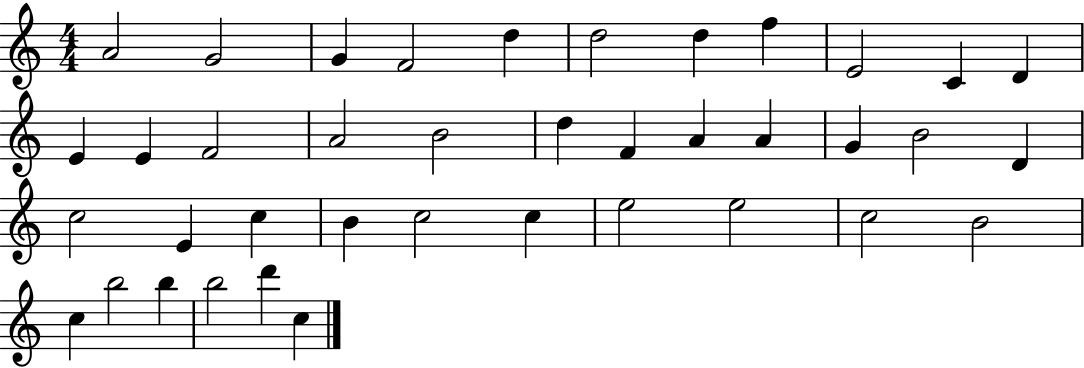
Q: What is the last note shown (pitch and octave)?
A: C5